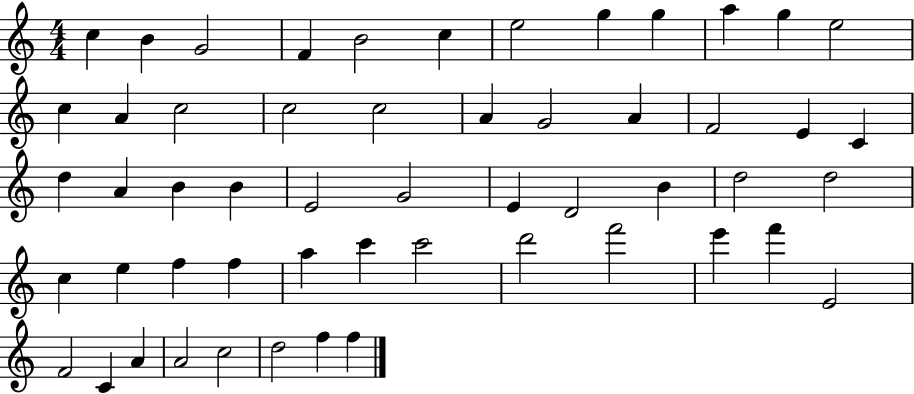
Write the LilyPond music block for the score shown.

{
  \clef treble
  \numericTimeSignature
  \time 4/4
  \key c \major
  c''4 b'4 g'2 | f'4 b'2 c''4 | e''2 g''4 g''4 | a''4 g''4 e''2 | \break c''4 a'4 c''2 | c''2 c''2 | a'4 g'2 a'4 | f'2 e'4 c'4 | \break d''4 a'4 b'4 b'4 | e'2 g'2 | e'4 d'2 b'4 | d''2 d''2 | \break c''4 e''4 f''4 f''4 | a''4 c'''4 c'''2 | d'''2 f'''2 | e'''4 f'''4 e'2 | \break f'2 c'4 a'4 | a'2 c''2 | d''2 f''4 f''4 | \bar "|."
}